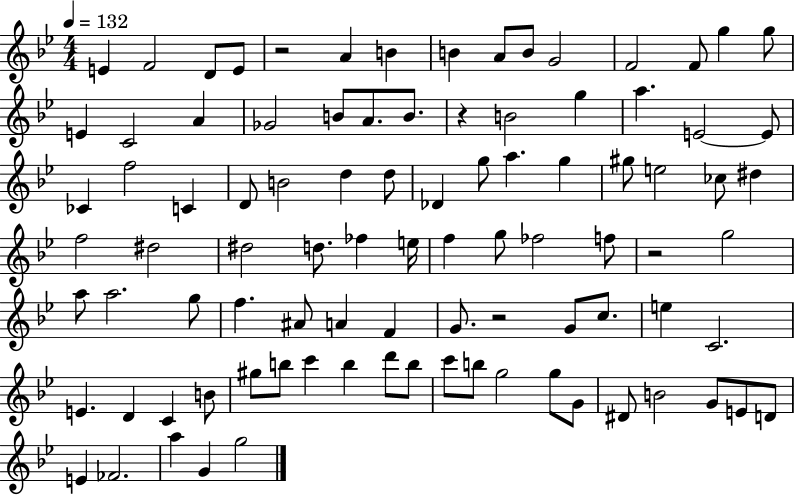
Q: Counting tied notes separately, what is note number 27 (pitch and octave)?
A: Cb4